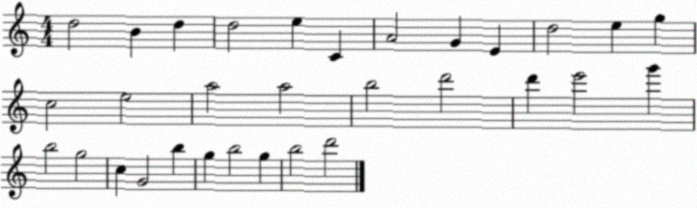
X:1
T:
M:4/4
L:1/8
K:C
d4 B2 d2 | d4 e2 C2 | A4 G2 E2 | d4 e2 g2 |
c4 e4 | a4 a4 | b4 d'4 | d'2 e'4 g'2 |
b4 g4 | c2 G4 b2 | g2 b4 g2 | b4 d'4 |]